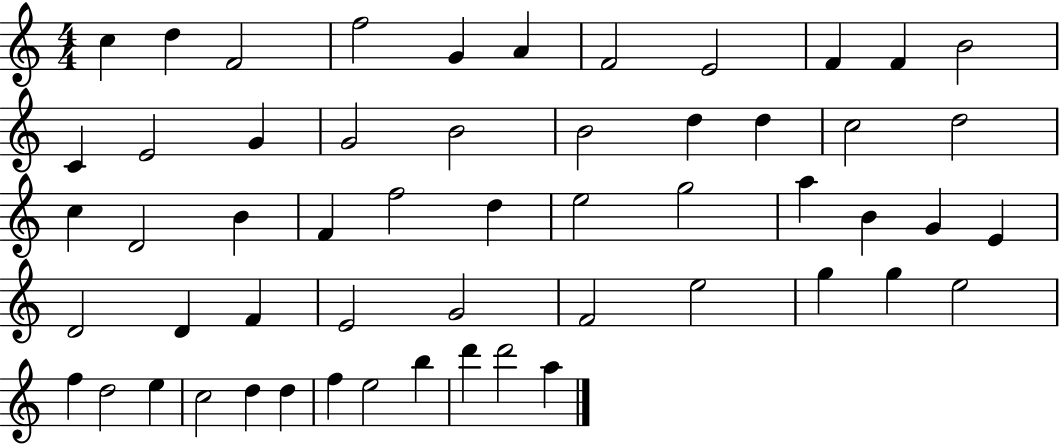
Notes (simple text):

C5/q D5/q F4/h F5/h G4/q A4/q F4/h E4/h F4/q F4/q B4/h C4/q E4/h G4/q G4/h B4/h B4/h D5/q D5/q C5/h D5/h C5/q D4/h B4/q F4/q F5/h D5/q E5/h G5/h A5/q B4/q G4/q E4/q D4/h D4/q F4/q E4/h G4/h F4/h E5/h G5/q G5/q E5/h F5/q D5/h E5/q C5/h D5/q D5/q F5/q E5/h B5/q D6/q D6/h A5/q